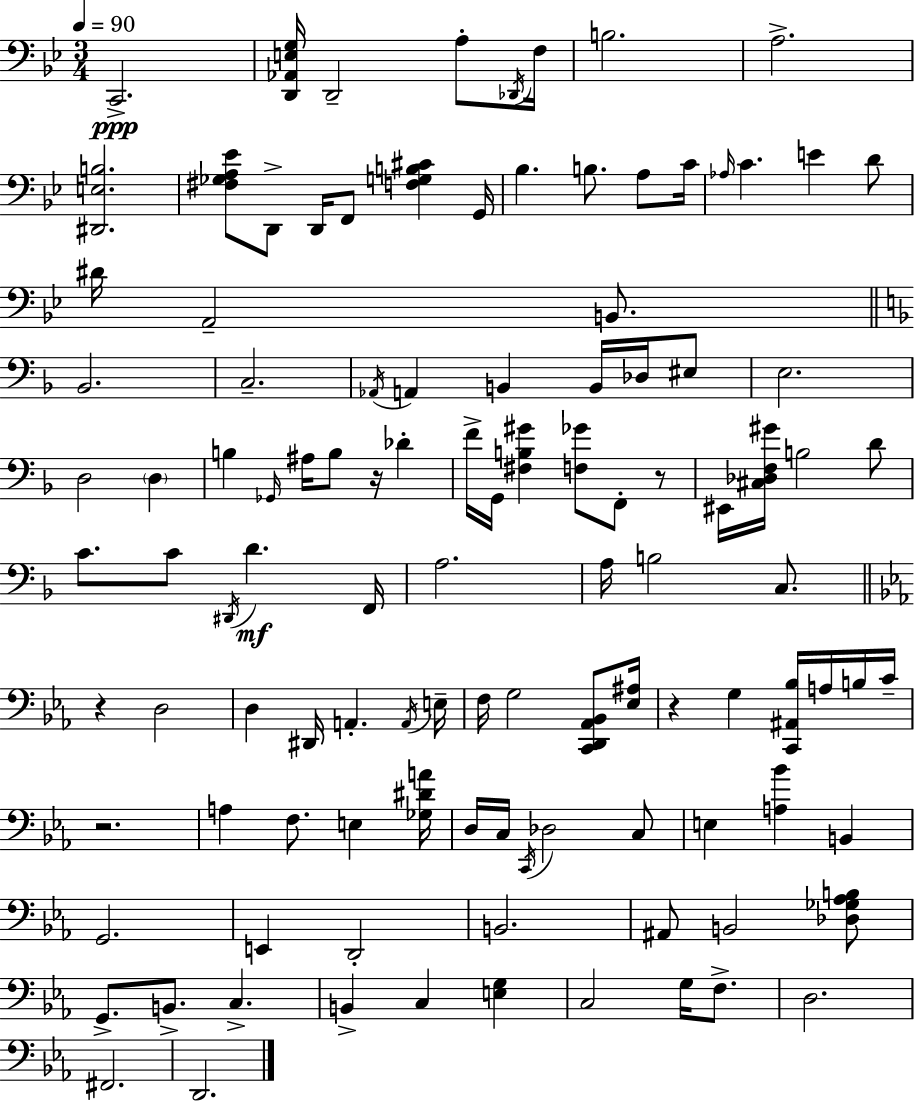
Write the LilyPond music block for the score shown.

{
  \clef bass
  \numericTimeSignature
  \time 3/4
  \key g \minor
  \tempo 4 = 90
  c,2.->\ppp | <d, aes, e g>16 d,2-- a8-. \acciaccatura { des,16 } f16 | b2. | a2.-> | \break <dis, e b>2. | <fis ges a ees'>8 d,8-> d,16 f,8 <f g b cis'>4 g,16 | bes4. b8. a8 c'16 | \grace { aes16 } c'4. e'4 d'8 | \break dis'16 a,2-- b,8. | \bar "||" \break \key f \major bes,2. | c2.-- | \acciaccatura { aes,16 } a,4 b,4 b,16 des16 eis8 | e2. | \break d2 \parenthesize d4 | b4 \grace { ges,16 } ais16 b8 r16 des'4-. | f'16-> g,16 <fis b gis'>4 <f ges'>8 f,8-. r8 | eis,16 <cis des f gis'>16 b2 d'8 | \break c'8. c'8 \acciaccatura { dis,16 }\mf d'4. f,16 | a2. | a16 b2 c8. | \bar "||" \break \key ees \major r4 d2 | d4 dis,16 a,4.-. \acciaccatura { a,16 } e16-- | f16 g2 <c, d, aes, bes,>8 <ees ais>16 | r4 g4 <c, ais, bes>16 a16 b16 c'16-- | \break r2. | a4 f8. e4 <ges dis' a'>16 | d16 c16 \acciaccatura { c,16 } des2 c8 | e4 <a bes'>4 b,4 | \break g,2. | e,4 d,2-. | b,2. | ais,8 b,2 <des ges aes b>8 | \break g,8.-> b,8.-> c4.-> | b,4-> c4 <e g>4 | c2 g16 f8.-> | d2. | \break fis,2. | d,2. | \bar "|."
}